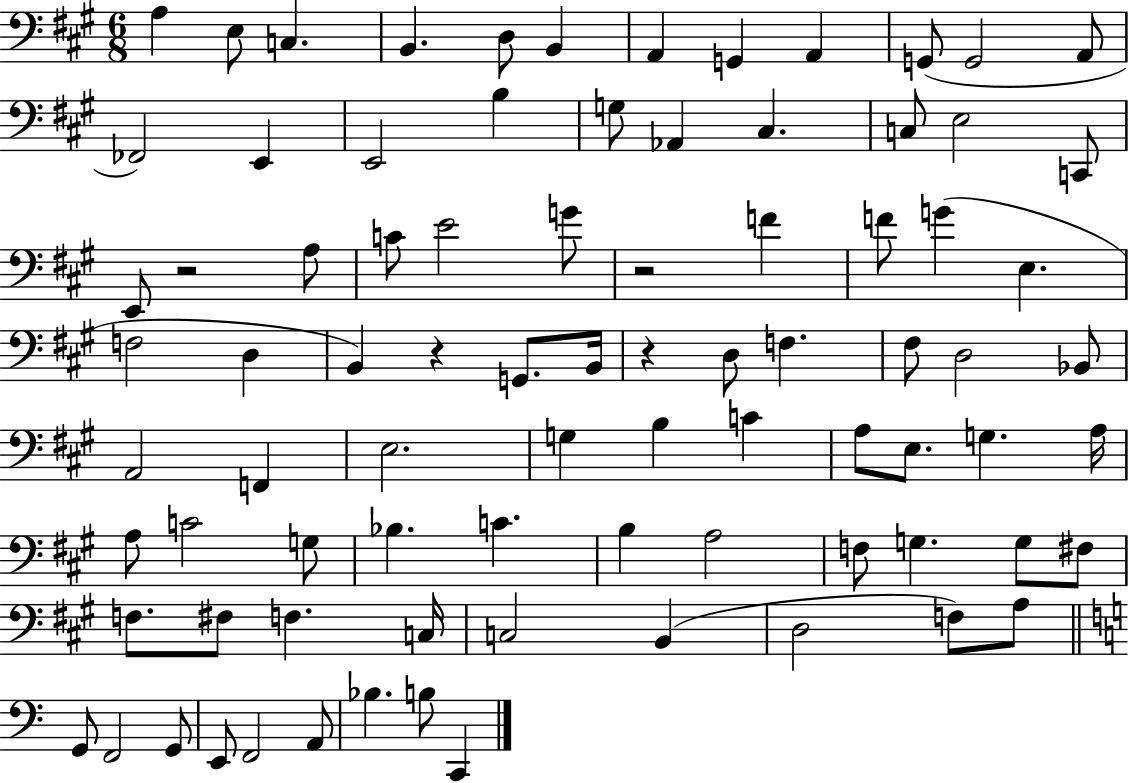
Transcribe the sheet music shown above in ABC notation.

X:1
T:
M:6/8
L:1/8
K:A clef=bass
A,2 E, =C,3 | B,,3 D, B,,2 | A,,2 =G,,2 A,,2 | (=G,, =G,,4 A,, |
_F,,4) E,,2 | E,,4 B,2 | =G, _A,,2 C,3 | =C, E,4 =C,, |
E,, z4 A, | =C E4 =G | z4 =F2 | =F (=G2 E,3 |
=F,4 D,2 | B,,2) z2 =G,,3/2 B,,/2 | z2 D, =F,3 | F, D,4 _B,, |
A,,4 =F,,2 | E,6 | =G,2 B,2 =C2 | A, E,3/2 =G,3 A,/2 |
A, =C4 =G, | _B,3 =C3 | B,2 A,4 | =F, =G,3 =G, ^F, |
=F,3/2 ^F, =F,3 =C,/2 | =C,4 (B,,2 | D,4 =F,) A, ||
K:Am clef=bass
G,, F,,4 G,, | E,, F,,4 A,, | _B,3 =B, C,,2 |]